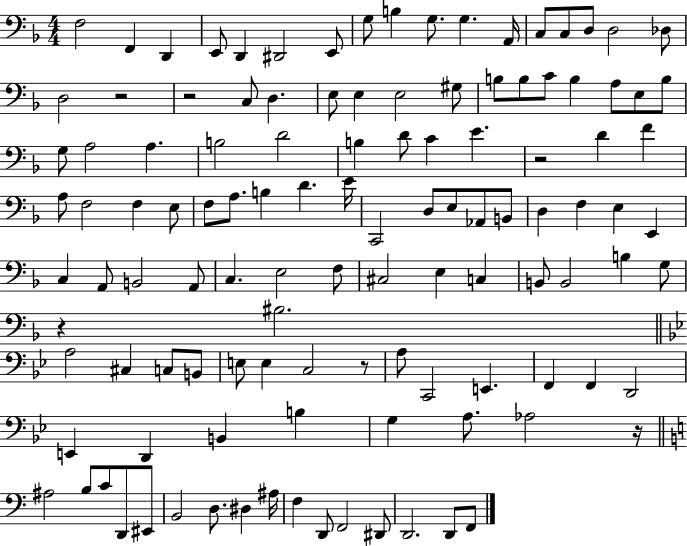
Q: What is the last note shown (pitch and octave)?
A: F2